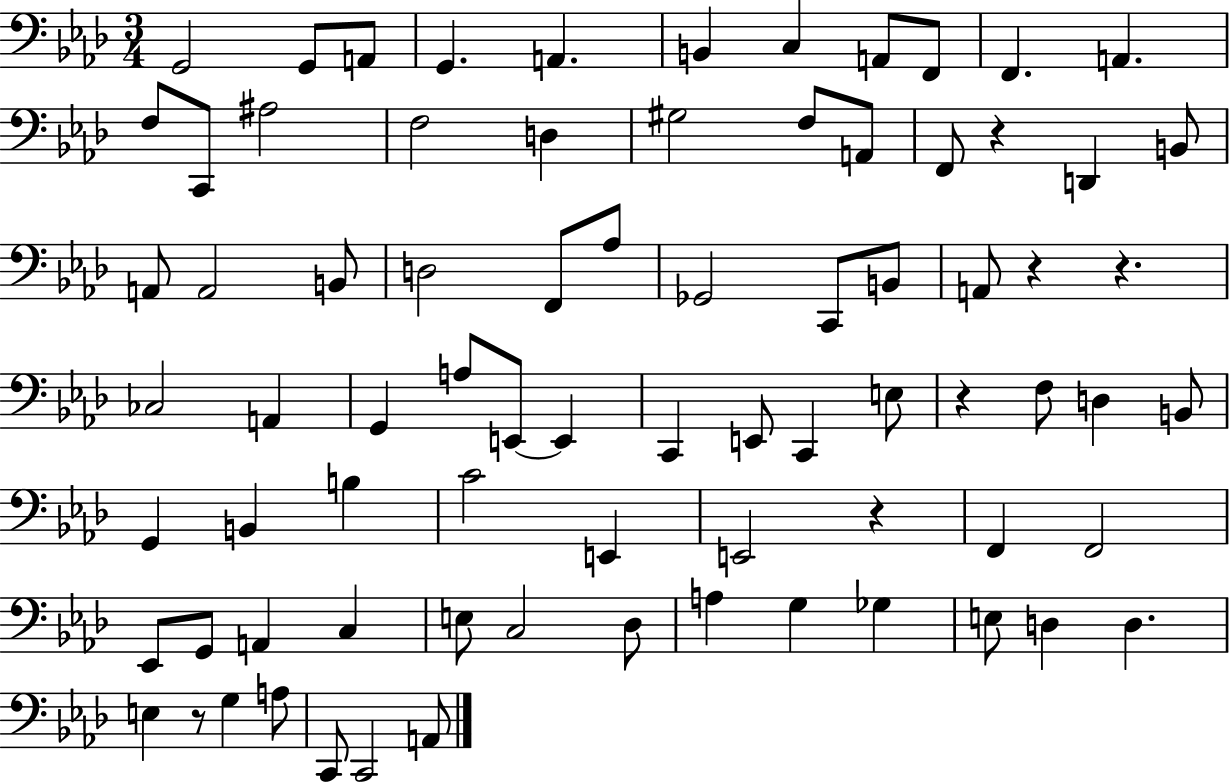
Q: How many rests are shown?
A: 6